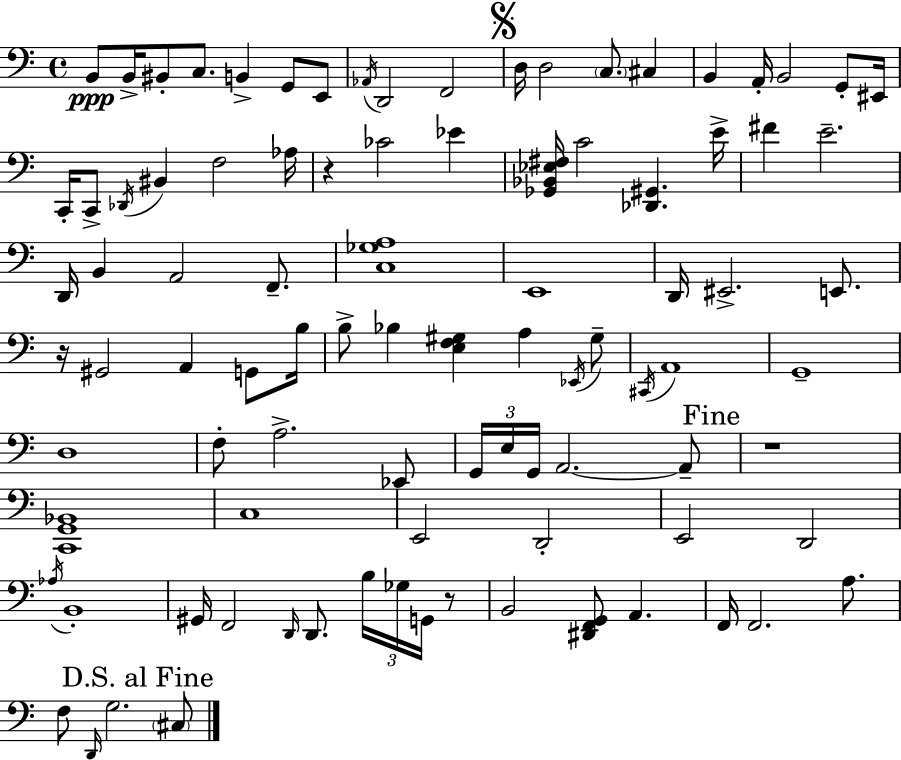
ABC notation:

X:1
T:
M:C
L:1/8
K:Am clef=bass
!ppp!B,, !accent!B,,/2 .^B,, C,3/2 !accent!=B,,2 G,, E,, | {/_A,,/2} D,,4 F,,4 !segno!| D,/2 D,4 C,3/2 ^C,2 | B,,2 .A,,/2 B,,4 .G,, ^E,,/2 |
.C,,/2 !accent!C,, {/_D,,/2} ^B,,2 F,4 _A,/2 | z2 _C4 _E2 | [_G,,_B,,_E,^F,]/2 C4 [_D,,^G,,]3 !accent!=E/2 | ^F2 !tenuto!E6 |
D,,/2 B,,2 A,,4 !tenuto!F,,3/2 | [C,_G,A,]8 | E,,8 | D,,/2 !accent!^E,,6 =E,,3/2 |
z/2 ^G,,4 A,,2 =G,, B,/2 | !accent!B, _B,2 [E,F,^G,]2 A,2 {/_E,,/2} !tenuto!^G, | {/^C,,/2} A,,8 | !tenuto!G,,8 |
D,8 | .F, !accent!A,6 _E,, | (3G,,/2 E,/2 G,,/2 A,,6- !tenuto!A,, "^Fine"| z8 |
[C,,G,,_B,,]8 | C,8 | E,,4 .D,,4 | E,,4 D,,4 |
{/_A,/2} .B,,8 | ^G,,/2 F,,4 {D,,/2} D,,3/2 (3B,/2 _G,/2 =G,,/2 z | B,,4 [^D,,F,,G,,] A,,3 | F,,/2 F,,6 A,3/2 |
F, {D,,/2} G,6 ^C, "^D.S. al Fine"|]